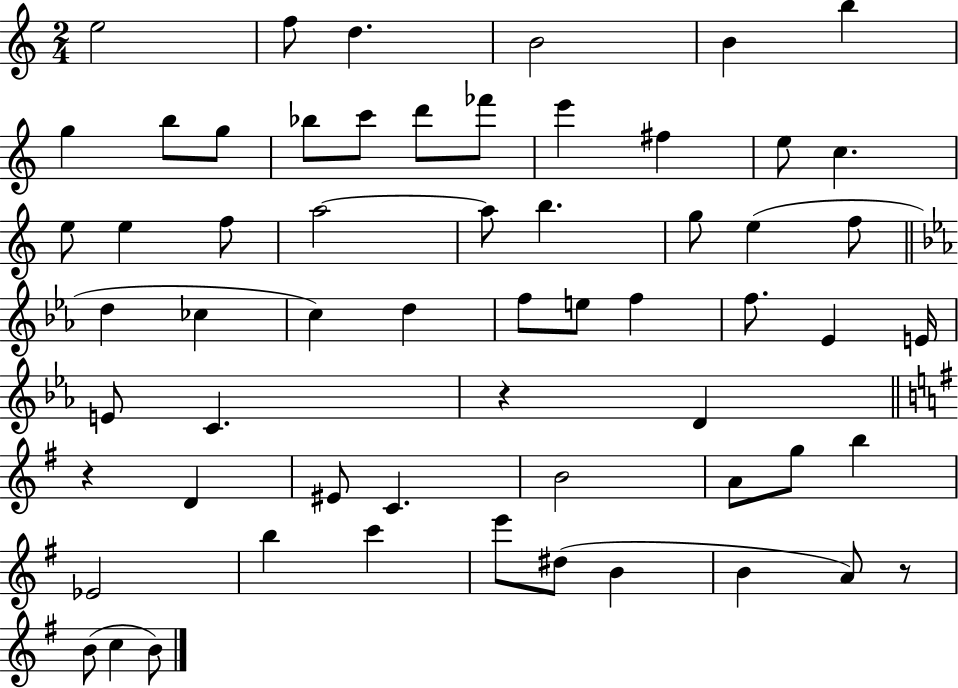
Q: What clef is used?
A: treble